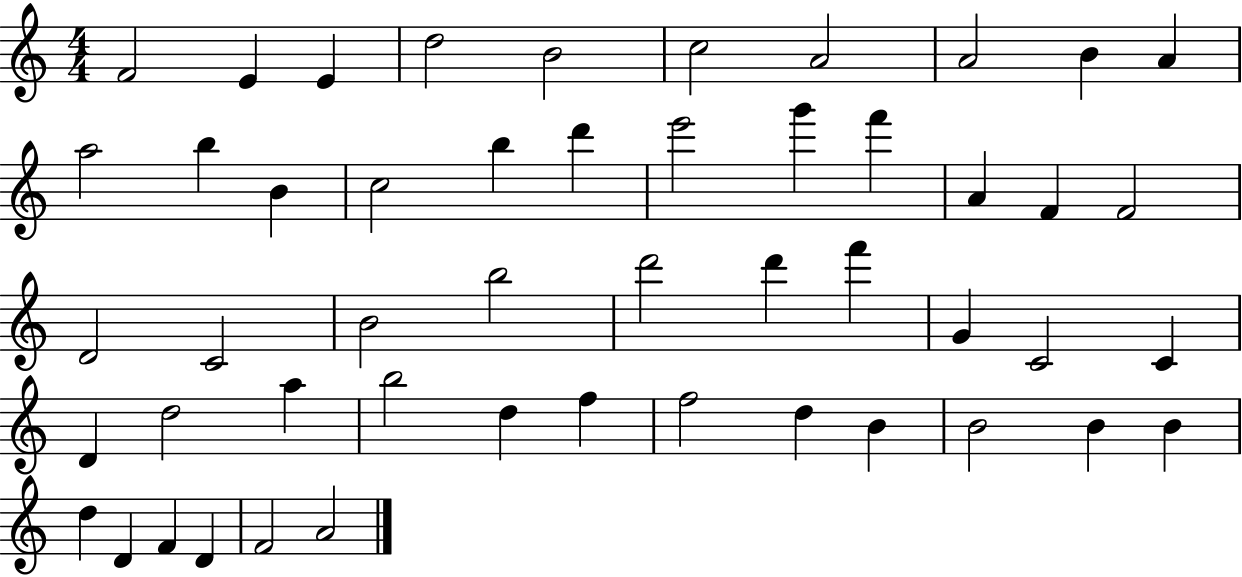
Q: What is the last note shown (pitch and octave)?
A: A4